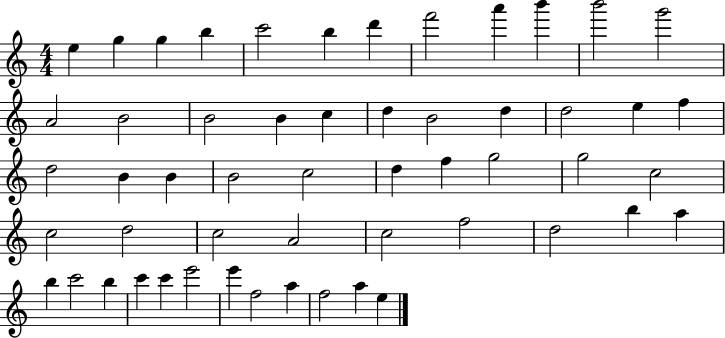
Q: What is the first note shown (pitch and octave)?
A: E5